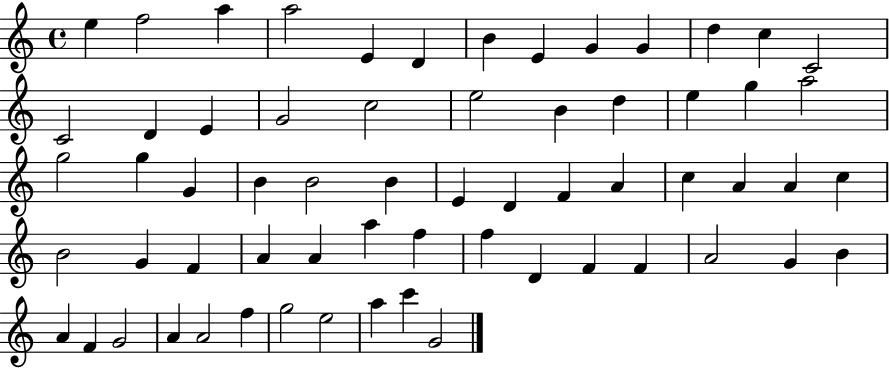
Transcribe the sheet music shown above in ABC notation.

X:1
T:
M:C
L:1/8
K:C
e2 f4 a2 | a4 E2 D2 | B2 E2 G2 G2 | d2 c2 C4 |
C4 D2 E2 | G4 c4 | e4 B2 d2 | e2 g2 a4 |
g4 g2 G2 | B2 B4 B2 | E2 D2 F2 A2 | c2 A2 A2 c2 |
B4 G2 F2 | A2 A2 a2 f2 | f2 D2 F2 F2 | A4 G2 B2 |
A2 F2 G4 | A2 A4 f2 | g4 e4 | a2 c'2 G4 |]